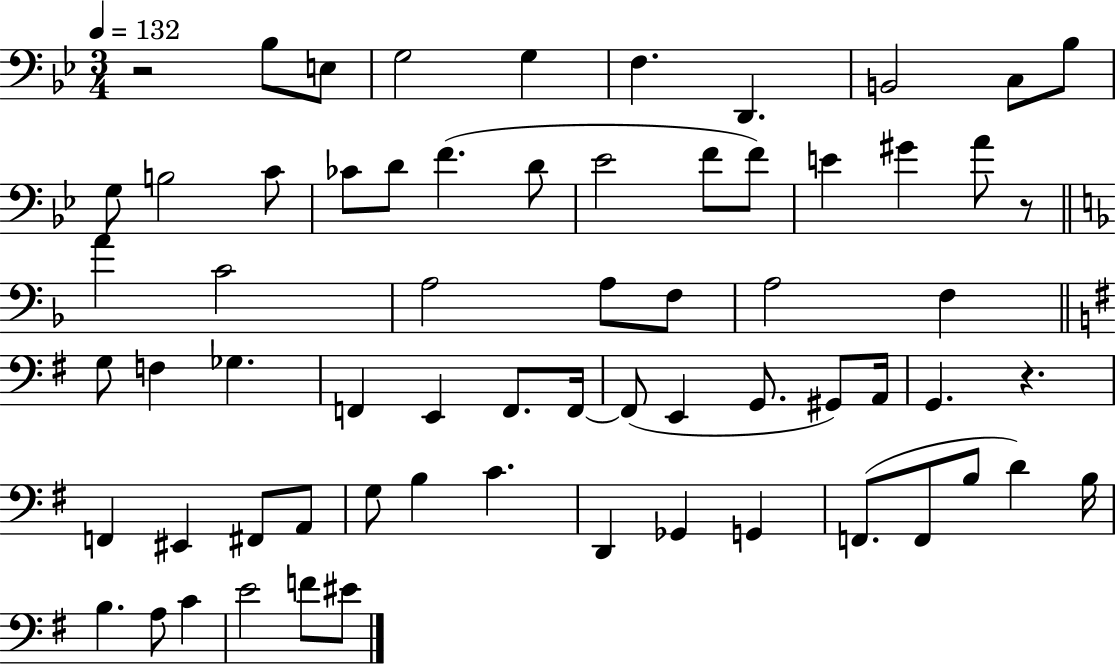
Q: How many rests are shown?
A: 3